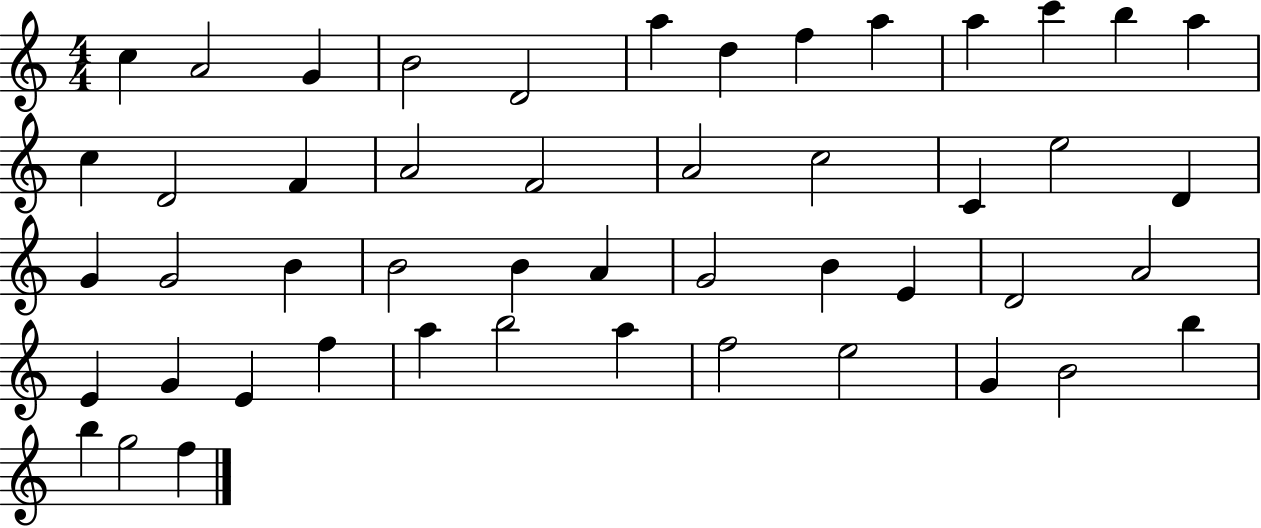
{
  \clef treble
  \numericTimeSignature
  \time 4/4
  \key c \major
  c''4 a'2 g'4 | b'2 d'2 | a''4 d''4 f''4 a''4 | a''4 c'''4 b''4 a''4 | \break c''4 d'2 f'4 | a'2 f'2 | a'2 c''2 | c'4 e''2 d'4 | \break g'4 g'2 b'4 | b'2 b'4 a'4 | g'2 b'4 e'4 | d'2 a'2 | \break e'4 g'4 e'4 f''4 | a''4 b''2 a''4 | f''2 e''2 | g'4 b'2 b''4 | \break b''4 g''2 f''4 | \bar "|."
}